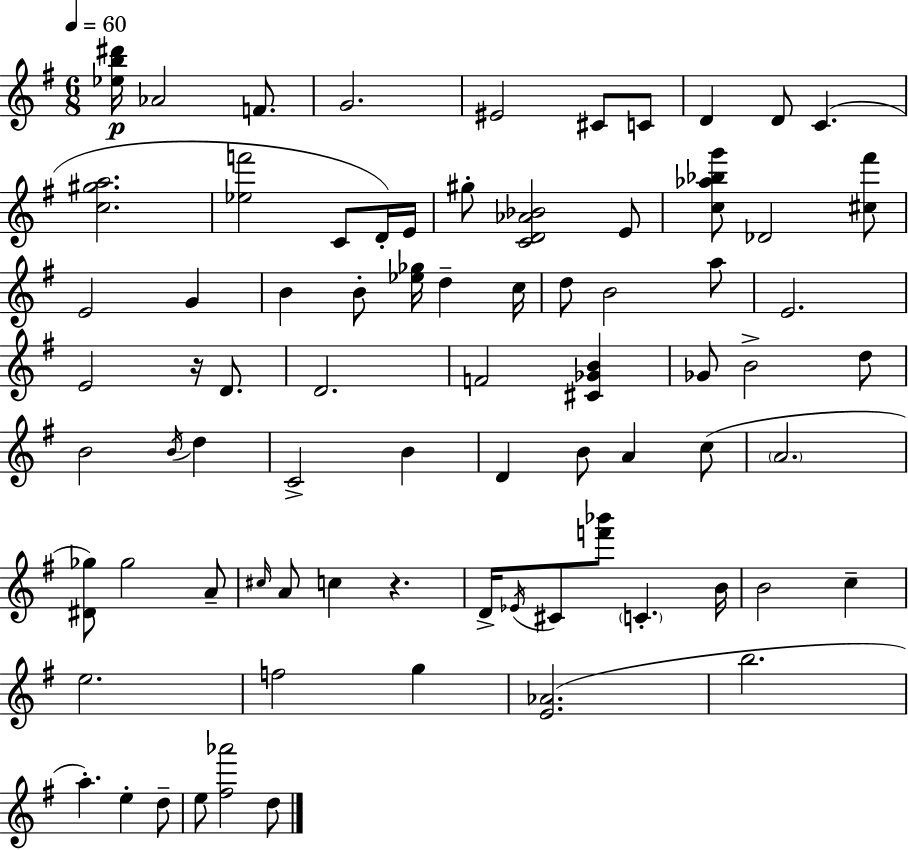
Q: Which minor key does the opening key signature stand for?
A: E minor